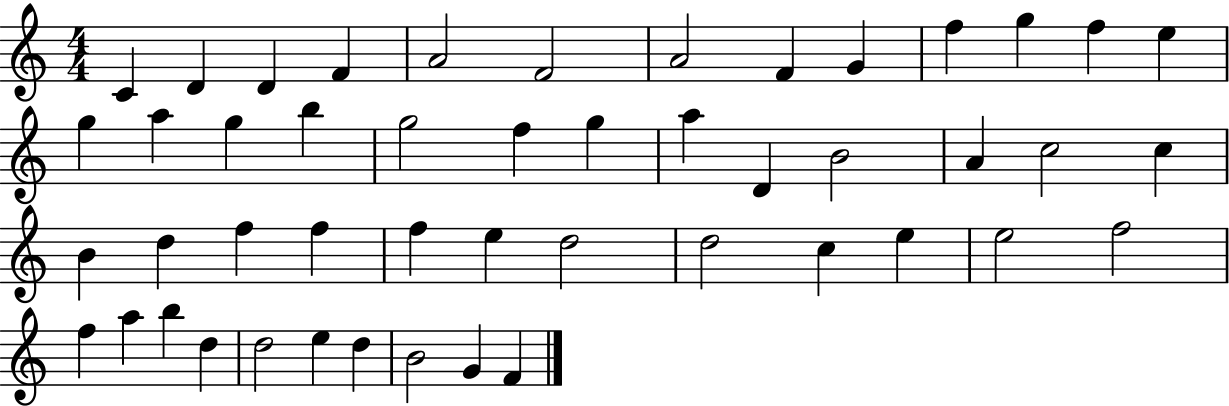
{
  \clef treble
  \numericTimeSignature
  \time 4/4
  \key c \major
  c'4 d'4 d'4 f'4 | a'2 f'2 | a'2 f'4 g'4 | f''4 g''4 f''4 e''4 | \break g''4 a''4 g''4 b''4 | g''2 f''4 g''4 | a''4 d'4 b'2 | a'4 c''2 c''4 | \break b'4 d''4 f''4 f''4 | f''4 e''4 d''2 | d''2 c''4 e''4 | e''2 f''2 | \break f''4 a''4 b''4 d''4 | d''2 e''4 d''4 | b'2 g'4 f'4 | \bar "|."
}